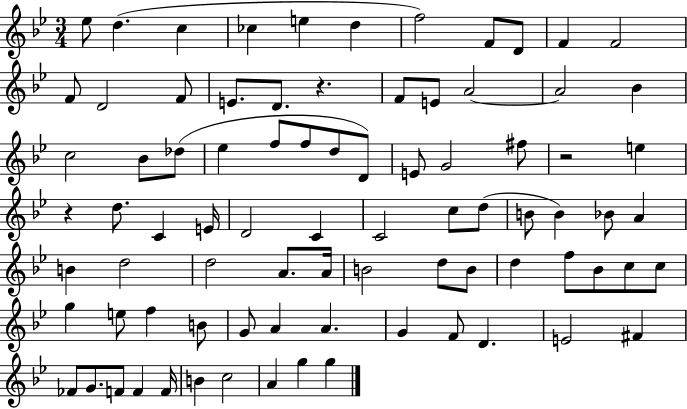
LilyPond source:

{
  \clef treble
  \numericTimeSignature
  \time 3/4
  \key bes \major
  ees''8 d''4.( c''4 | ces''4 e''4 d''4 | f''2) f'8 d'8 | f'4 f'2 | \break f'8 d'2 f'8 | e'8. d'8. r4. | f'8 e'8 a'2~ | a'2 bes'4 | \break c''2 bes'8 des''8( | ees''4 f''8 f''8 d''8 d'8) | e'8 g'2 fis''8 | r2 e''4 | \break r4 d''8. c'4 e'16 | d'2 c'4 | c'2 c''8 d''8( | b'8 b'4) bes'8 a'4 | \break b'4 d''2 | d''2 a'8. a'16 | b'2 d''8 b'8 | d''4 f''8 bes'8 c''8 c''8 | \break g''4 e''8 f''4 b'8 | g'8 a'4 a'4. | g'4 f'8 d'4. | e'2 fis'4 | \break fes'8 g'8. f'8 f'4 f'16 | b'4 c''2 | a'4 g''4 g''4 | \bar "|."
}